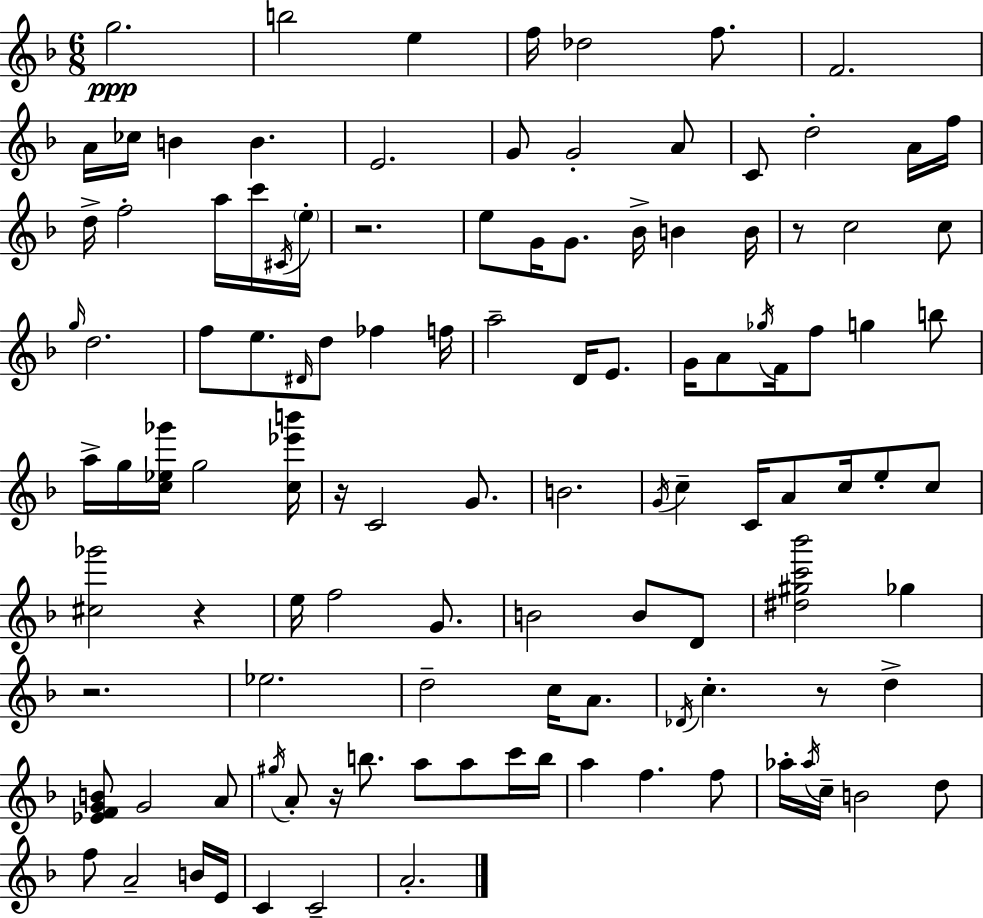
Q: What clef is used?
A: treble